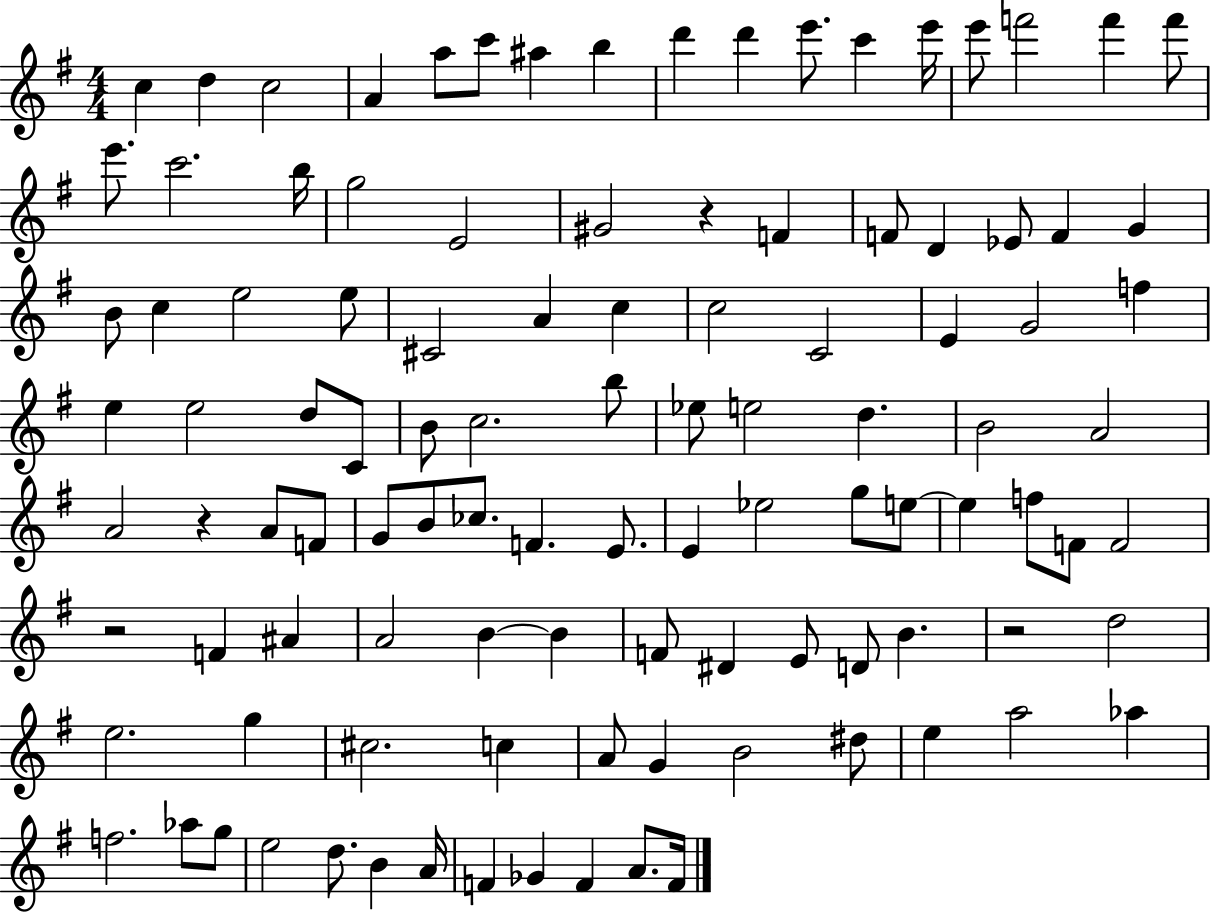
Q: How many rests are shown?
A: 4